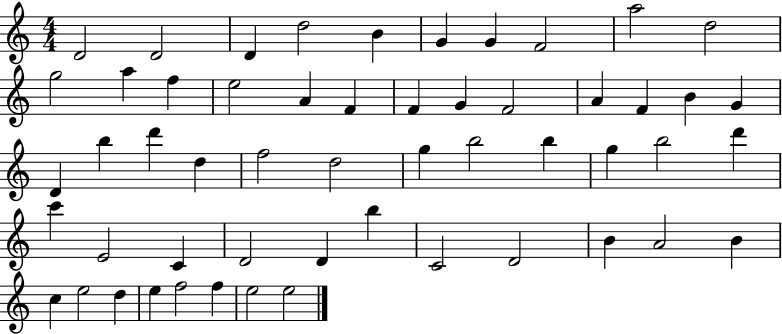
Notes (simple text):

D4/h D4/h D4/q D5/h B4/q G4/q G4/q F4/h A5/h D5/h G5/h A5/q F5/q E5/h A4/q F4/q F4/q G4/q F4/h A4/q F4/q B4/q G4/q D4/q B5/q D6/q D5/q F5/h D5/h G5/q B5/h B5/q G5/q B5/h D6/q C6/q E4/h C4/q D4/h D4/q B5/q C4/h D4/h B4/q A4/h B4/q C5/q E5/h D5/q E5/q F5/h F5/q E5/h E5/h